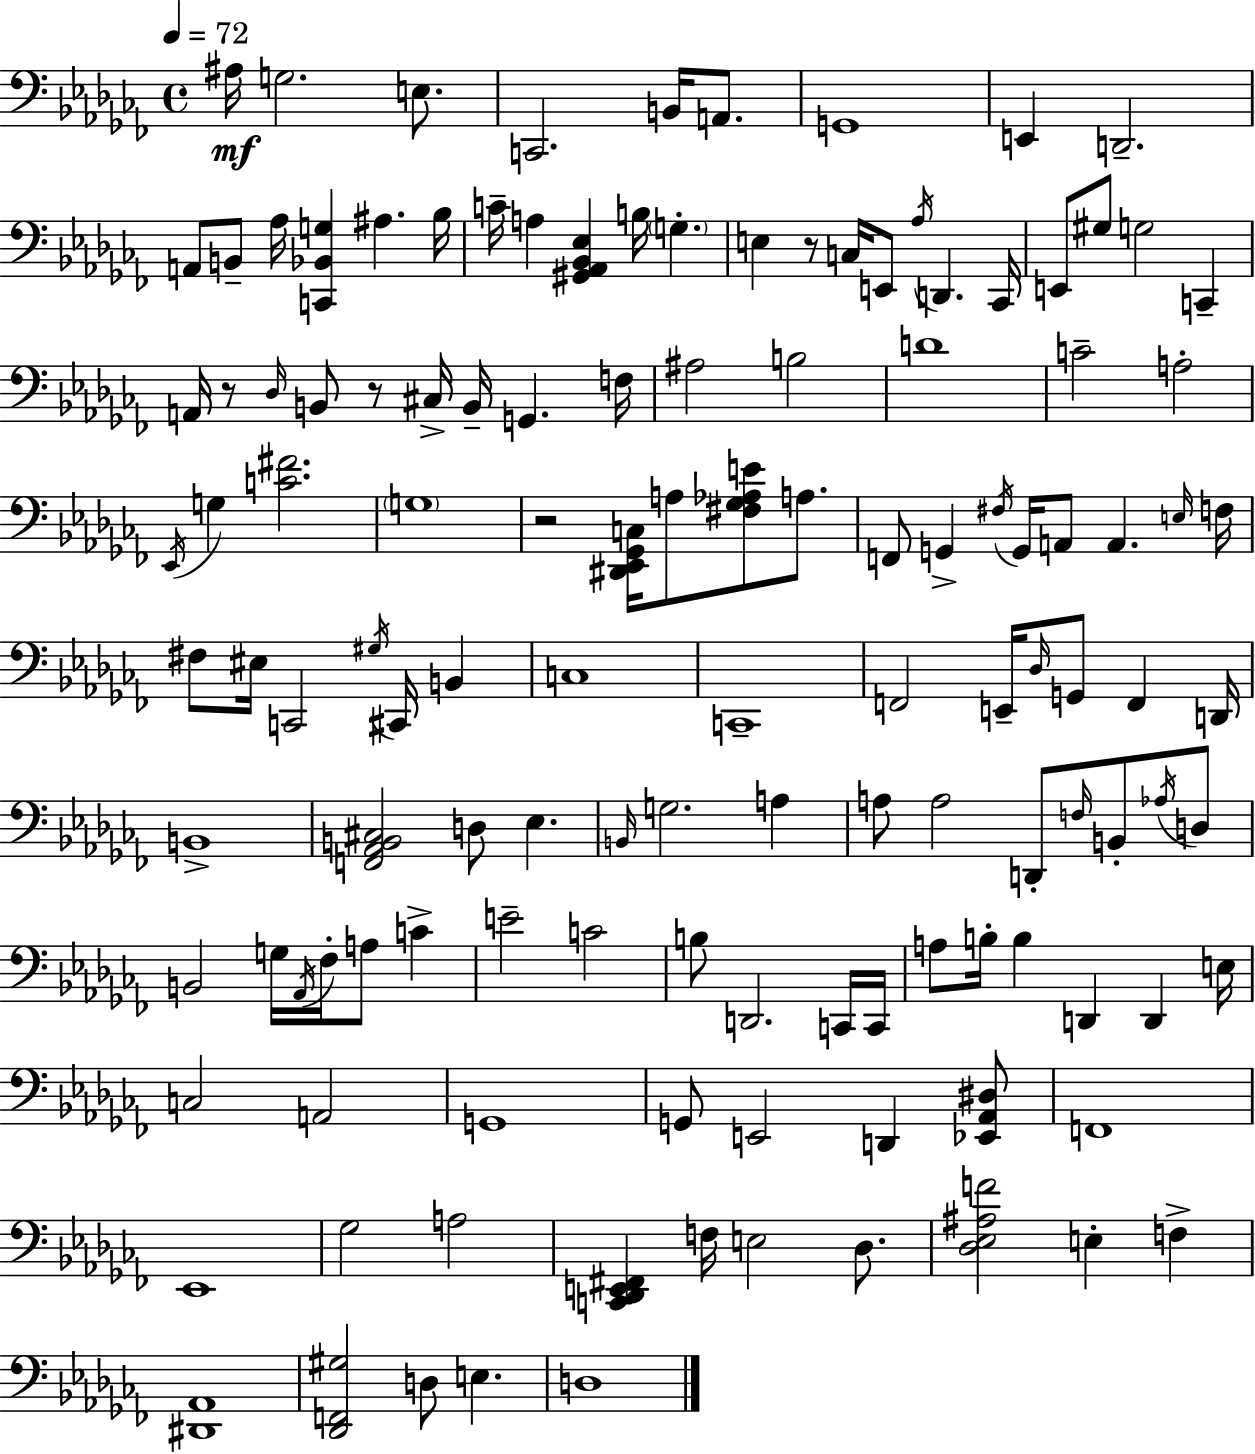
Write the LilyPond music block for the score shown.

{
  \clef bass
  \time 4/4
  \defaultTimeSignature
  \key aes \minor
  \tempo 4 = 72
  ais16\mf g2. e8. | c,2. b,16 a,8. | g,1 | e,4 d,2.-- | \break a,8 b,8-- aes16 <c, bes, g>4 ais4. bes16 | c'16-- a4 <gis, aes, bes, ees>4 b16 \parenthesize g4.-. | e4 r8 c16 e,8 \acciaccatura { aes16 } d,4. ces,16 | e,8 gis8 g2 c,4-- | \break a,16 r8 \grace { des16 } b,8 r8 cis16-> b,16-- g,4. f16 | ais2 b2 | d'1 | c'2-- a2-. | \break \acciaccatura { ees,16 } g4 <c' fis'>2. | \parenthesize g1 | r2 <dis, ees, ges, c>16 a8 <fis ges aes e'>8 a8. | f,8 g,4-> \acciaccatura { fis16 } g,16 a,8 a,4. \grace { e16 } f16 | \break fis8 eis16 c,2 \acciaccatura { gis16 } cis,16 b,4 | c1 | c,1-- | f,2 e,16-- \grace { des16 } g,8 f,4 d,16 | \break b,1-> | <f, aes, b, cis>2 d8 ees4. | \grace { b,16 } g2. a4 | a8 a2 d,8-. \grace { f16 } b,8-. \acciaccatura { aes16 } d8 | \break b,2 g16 \acciaccatura { aes,16 } fes16-. a8 c'4-> | e'2-- c'2 | b8 d,2. c,16 c,16 | a8 b16-. b4 d,4 d,4 e16 | \break c2 a,2 | g,1 | g,8 e,2 d,4 <ees, aes, dis>8 | f,1 | \break ees,1 | ges2 a2 | <c, des, e, fis,>4 f16 e2 des8. | <des ees ais f'>2 e4-. f4-> | \break <dis, aes,>1 | <des, f, gis>2 d8 e4. | d1 | \bar "|."
}